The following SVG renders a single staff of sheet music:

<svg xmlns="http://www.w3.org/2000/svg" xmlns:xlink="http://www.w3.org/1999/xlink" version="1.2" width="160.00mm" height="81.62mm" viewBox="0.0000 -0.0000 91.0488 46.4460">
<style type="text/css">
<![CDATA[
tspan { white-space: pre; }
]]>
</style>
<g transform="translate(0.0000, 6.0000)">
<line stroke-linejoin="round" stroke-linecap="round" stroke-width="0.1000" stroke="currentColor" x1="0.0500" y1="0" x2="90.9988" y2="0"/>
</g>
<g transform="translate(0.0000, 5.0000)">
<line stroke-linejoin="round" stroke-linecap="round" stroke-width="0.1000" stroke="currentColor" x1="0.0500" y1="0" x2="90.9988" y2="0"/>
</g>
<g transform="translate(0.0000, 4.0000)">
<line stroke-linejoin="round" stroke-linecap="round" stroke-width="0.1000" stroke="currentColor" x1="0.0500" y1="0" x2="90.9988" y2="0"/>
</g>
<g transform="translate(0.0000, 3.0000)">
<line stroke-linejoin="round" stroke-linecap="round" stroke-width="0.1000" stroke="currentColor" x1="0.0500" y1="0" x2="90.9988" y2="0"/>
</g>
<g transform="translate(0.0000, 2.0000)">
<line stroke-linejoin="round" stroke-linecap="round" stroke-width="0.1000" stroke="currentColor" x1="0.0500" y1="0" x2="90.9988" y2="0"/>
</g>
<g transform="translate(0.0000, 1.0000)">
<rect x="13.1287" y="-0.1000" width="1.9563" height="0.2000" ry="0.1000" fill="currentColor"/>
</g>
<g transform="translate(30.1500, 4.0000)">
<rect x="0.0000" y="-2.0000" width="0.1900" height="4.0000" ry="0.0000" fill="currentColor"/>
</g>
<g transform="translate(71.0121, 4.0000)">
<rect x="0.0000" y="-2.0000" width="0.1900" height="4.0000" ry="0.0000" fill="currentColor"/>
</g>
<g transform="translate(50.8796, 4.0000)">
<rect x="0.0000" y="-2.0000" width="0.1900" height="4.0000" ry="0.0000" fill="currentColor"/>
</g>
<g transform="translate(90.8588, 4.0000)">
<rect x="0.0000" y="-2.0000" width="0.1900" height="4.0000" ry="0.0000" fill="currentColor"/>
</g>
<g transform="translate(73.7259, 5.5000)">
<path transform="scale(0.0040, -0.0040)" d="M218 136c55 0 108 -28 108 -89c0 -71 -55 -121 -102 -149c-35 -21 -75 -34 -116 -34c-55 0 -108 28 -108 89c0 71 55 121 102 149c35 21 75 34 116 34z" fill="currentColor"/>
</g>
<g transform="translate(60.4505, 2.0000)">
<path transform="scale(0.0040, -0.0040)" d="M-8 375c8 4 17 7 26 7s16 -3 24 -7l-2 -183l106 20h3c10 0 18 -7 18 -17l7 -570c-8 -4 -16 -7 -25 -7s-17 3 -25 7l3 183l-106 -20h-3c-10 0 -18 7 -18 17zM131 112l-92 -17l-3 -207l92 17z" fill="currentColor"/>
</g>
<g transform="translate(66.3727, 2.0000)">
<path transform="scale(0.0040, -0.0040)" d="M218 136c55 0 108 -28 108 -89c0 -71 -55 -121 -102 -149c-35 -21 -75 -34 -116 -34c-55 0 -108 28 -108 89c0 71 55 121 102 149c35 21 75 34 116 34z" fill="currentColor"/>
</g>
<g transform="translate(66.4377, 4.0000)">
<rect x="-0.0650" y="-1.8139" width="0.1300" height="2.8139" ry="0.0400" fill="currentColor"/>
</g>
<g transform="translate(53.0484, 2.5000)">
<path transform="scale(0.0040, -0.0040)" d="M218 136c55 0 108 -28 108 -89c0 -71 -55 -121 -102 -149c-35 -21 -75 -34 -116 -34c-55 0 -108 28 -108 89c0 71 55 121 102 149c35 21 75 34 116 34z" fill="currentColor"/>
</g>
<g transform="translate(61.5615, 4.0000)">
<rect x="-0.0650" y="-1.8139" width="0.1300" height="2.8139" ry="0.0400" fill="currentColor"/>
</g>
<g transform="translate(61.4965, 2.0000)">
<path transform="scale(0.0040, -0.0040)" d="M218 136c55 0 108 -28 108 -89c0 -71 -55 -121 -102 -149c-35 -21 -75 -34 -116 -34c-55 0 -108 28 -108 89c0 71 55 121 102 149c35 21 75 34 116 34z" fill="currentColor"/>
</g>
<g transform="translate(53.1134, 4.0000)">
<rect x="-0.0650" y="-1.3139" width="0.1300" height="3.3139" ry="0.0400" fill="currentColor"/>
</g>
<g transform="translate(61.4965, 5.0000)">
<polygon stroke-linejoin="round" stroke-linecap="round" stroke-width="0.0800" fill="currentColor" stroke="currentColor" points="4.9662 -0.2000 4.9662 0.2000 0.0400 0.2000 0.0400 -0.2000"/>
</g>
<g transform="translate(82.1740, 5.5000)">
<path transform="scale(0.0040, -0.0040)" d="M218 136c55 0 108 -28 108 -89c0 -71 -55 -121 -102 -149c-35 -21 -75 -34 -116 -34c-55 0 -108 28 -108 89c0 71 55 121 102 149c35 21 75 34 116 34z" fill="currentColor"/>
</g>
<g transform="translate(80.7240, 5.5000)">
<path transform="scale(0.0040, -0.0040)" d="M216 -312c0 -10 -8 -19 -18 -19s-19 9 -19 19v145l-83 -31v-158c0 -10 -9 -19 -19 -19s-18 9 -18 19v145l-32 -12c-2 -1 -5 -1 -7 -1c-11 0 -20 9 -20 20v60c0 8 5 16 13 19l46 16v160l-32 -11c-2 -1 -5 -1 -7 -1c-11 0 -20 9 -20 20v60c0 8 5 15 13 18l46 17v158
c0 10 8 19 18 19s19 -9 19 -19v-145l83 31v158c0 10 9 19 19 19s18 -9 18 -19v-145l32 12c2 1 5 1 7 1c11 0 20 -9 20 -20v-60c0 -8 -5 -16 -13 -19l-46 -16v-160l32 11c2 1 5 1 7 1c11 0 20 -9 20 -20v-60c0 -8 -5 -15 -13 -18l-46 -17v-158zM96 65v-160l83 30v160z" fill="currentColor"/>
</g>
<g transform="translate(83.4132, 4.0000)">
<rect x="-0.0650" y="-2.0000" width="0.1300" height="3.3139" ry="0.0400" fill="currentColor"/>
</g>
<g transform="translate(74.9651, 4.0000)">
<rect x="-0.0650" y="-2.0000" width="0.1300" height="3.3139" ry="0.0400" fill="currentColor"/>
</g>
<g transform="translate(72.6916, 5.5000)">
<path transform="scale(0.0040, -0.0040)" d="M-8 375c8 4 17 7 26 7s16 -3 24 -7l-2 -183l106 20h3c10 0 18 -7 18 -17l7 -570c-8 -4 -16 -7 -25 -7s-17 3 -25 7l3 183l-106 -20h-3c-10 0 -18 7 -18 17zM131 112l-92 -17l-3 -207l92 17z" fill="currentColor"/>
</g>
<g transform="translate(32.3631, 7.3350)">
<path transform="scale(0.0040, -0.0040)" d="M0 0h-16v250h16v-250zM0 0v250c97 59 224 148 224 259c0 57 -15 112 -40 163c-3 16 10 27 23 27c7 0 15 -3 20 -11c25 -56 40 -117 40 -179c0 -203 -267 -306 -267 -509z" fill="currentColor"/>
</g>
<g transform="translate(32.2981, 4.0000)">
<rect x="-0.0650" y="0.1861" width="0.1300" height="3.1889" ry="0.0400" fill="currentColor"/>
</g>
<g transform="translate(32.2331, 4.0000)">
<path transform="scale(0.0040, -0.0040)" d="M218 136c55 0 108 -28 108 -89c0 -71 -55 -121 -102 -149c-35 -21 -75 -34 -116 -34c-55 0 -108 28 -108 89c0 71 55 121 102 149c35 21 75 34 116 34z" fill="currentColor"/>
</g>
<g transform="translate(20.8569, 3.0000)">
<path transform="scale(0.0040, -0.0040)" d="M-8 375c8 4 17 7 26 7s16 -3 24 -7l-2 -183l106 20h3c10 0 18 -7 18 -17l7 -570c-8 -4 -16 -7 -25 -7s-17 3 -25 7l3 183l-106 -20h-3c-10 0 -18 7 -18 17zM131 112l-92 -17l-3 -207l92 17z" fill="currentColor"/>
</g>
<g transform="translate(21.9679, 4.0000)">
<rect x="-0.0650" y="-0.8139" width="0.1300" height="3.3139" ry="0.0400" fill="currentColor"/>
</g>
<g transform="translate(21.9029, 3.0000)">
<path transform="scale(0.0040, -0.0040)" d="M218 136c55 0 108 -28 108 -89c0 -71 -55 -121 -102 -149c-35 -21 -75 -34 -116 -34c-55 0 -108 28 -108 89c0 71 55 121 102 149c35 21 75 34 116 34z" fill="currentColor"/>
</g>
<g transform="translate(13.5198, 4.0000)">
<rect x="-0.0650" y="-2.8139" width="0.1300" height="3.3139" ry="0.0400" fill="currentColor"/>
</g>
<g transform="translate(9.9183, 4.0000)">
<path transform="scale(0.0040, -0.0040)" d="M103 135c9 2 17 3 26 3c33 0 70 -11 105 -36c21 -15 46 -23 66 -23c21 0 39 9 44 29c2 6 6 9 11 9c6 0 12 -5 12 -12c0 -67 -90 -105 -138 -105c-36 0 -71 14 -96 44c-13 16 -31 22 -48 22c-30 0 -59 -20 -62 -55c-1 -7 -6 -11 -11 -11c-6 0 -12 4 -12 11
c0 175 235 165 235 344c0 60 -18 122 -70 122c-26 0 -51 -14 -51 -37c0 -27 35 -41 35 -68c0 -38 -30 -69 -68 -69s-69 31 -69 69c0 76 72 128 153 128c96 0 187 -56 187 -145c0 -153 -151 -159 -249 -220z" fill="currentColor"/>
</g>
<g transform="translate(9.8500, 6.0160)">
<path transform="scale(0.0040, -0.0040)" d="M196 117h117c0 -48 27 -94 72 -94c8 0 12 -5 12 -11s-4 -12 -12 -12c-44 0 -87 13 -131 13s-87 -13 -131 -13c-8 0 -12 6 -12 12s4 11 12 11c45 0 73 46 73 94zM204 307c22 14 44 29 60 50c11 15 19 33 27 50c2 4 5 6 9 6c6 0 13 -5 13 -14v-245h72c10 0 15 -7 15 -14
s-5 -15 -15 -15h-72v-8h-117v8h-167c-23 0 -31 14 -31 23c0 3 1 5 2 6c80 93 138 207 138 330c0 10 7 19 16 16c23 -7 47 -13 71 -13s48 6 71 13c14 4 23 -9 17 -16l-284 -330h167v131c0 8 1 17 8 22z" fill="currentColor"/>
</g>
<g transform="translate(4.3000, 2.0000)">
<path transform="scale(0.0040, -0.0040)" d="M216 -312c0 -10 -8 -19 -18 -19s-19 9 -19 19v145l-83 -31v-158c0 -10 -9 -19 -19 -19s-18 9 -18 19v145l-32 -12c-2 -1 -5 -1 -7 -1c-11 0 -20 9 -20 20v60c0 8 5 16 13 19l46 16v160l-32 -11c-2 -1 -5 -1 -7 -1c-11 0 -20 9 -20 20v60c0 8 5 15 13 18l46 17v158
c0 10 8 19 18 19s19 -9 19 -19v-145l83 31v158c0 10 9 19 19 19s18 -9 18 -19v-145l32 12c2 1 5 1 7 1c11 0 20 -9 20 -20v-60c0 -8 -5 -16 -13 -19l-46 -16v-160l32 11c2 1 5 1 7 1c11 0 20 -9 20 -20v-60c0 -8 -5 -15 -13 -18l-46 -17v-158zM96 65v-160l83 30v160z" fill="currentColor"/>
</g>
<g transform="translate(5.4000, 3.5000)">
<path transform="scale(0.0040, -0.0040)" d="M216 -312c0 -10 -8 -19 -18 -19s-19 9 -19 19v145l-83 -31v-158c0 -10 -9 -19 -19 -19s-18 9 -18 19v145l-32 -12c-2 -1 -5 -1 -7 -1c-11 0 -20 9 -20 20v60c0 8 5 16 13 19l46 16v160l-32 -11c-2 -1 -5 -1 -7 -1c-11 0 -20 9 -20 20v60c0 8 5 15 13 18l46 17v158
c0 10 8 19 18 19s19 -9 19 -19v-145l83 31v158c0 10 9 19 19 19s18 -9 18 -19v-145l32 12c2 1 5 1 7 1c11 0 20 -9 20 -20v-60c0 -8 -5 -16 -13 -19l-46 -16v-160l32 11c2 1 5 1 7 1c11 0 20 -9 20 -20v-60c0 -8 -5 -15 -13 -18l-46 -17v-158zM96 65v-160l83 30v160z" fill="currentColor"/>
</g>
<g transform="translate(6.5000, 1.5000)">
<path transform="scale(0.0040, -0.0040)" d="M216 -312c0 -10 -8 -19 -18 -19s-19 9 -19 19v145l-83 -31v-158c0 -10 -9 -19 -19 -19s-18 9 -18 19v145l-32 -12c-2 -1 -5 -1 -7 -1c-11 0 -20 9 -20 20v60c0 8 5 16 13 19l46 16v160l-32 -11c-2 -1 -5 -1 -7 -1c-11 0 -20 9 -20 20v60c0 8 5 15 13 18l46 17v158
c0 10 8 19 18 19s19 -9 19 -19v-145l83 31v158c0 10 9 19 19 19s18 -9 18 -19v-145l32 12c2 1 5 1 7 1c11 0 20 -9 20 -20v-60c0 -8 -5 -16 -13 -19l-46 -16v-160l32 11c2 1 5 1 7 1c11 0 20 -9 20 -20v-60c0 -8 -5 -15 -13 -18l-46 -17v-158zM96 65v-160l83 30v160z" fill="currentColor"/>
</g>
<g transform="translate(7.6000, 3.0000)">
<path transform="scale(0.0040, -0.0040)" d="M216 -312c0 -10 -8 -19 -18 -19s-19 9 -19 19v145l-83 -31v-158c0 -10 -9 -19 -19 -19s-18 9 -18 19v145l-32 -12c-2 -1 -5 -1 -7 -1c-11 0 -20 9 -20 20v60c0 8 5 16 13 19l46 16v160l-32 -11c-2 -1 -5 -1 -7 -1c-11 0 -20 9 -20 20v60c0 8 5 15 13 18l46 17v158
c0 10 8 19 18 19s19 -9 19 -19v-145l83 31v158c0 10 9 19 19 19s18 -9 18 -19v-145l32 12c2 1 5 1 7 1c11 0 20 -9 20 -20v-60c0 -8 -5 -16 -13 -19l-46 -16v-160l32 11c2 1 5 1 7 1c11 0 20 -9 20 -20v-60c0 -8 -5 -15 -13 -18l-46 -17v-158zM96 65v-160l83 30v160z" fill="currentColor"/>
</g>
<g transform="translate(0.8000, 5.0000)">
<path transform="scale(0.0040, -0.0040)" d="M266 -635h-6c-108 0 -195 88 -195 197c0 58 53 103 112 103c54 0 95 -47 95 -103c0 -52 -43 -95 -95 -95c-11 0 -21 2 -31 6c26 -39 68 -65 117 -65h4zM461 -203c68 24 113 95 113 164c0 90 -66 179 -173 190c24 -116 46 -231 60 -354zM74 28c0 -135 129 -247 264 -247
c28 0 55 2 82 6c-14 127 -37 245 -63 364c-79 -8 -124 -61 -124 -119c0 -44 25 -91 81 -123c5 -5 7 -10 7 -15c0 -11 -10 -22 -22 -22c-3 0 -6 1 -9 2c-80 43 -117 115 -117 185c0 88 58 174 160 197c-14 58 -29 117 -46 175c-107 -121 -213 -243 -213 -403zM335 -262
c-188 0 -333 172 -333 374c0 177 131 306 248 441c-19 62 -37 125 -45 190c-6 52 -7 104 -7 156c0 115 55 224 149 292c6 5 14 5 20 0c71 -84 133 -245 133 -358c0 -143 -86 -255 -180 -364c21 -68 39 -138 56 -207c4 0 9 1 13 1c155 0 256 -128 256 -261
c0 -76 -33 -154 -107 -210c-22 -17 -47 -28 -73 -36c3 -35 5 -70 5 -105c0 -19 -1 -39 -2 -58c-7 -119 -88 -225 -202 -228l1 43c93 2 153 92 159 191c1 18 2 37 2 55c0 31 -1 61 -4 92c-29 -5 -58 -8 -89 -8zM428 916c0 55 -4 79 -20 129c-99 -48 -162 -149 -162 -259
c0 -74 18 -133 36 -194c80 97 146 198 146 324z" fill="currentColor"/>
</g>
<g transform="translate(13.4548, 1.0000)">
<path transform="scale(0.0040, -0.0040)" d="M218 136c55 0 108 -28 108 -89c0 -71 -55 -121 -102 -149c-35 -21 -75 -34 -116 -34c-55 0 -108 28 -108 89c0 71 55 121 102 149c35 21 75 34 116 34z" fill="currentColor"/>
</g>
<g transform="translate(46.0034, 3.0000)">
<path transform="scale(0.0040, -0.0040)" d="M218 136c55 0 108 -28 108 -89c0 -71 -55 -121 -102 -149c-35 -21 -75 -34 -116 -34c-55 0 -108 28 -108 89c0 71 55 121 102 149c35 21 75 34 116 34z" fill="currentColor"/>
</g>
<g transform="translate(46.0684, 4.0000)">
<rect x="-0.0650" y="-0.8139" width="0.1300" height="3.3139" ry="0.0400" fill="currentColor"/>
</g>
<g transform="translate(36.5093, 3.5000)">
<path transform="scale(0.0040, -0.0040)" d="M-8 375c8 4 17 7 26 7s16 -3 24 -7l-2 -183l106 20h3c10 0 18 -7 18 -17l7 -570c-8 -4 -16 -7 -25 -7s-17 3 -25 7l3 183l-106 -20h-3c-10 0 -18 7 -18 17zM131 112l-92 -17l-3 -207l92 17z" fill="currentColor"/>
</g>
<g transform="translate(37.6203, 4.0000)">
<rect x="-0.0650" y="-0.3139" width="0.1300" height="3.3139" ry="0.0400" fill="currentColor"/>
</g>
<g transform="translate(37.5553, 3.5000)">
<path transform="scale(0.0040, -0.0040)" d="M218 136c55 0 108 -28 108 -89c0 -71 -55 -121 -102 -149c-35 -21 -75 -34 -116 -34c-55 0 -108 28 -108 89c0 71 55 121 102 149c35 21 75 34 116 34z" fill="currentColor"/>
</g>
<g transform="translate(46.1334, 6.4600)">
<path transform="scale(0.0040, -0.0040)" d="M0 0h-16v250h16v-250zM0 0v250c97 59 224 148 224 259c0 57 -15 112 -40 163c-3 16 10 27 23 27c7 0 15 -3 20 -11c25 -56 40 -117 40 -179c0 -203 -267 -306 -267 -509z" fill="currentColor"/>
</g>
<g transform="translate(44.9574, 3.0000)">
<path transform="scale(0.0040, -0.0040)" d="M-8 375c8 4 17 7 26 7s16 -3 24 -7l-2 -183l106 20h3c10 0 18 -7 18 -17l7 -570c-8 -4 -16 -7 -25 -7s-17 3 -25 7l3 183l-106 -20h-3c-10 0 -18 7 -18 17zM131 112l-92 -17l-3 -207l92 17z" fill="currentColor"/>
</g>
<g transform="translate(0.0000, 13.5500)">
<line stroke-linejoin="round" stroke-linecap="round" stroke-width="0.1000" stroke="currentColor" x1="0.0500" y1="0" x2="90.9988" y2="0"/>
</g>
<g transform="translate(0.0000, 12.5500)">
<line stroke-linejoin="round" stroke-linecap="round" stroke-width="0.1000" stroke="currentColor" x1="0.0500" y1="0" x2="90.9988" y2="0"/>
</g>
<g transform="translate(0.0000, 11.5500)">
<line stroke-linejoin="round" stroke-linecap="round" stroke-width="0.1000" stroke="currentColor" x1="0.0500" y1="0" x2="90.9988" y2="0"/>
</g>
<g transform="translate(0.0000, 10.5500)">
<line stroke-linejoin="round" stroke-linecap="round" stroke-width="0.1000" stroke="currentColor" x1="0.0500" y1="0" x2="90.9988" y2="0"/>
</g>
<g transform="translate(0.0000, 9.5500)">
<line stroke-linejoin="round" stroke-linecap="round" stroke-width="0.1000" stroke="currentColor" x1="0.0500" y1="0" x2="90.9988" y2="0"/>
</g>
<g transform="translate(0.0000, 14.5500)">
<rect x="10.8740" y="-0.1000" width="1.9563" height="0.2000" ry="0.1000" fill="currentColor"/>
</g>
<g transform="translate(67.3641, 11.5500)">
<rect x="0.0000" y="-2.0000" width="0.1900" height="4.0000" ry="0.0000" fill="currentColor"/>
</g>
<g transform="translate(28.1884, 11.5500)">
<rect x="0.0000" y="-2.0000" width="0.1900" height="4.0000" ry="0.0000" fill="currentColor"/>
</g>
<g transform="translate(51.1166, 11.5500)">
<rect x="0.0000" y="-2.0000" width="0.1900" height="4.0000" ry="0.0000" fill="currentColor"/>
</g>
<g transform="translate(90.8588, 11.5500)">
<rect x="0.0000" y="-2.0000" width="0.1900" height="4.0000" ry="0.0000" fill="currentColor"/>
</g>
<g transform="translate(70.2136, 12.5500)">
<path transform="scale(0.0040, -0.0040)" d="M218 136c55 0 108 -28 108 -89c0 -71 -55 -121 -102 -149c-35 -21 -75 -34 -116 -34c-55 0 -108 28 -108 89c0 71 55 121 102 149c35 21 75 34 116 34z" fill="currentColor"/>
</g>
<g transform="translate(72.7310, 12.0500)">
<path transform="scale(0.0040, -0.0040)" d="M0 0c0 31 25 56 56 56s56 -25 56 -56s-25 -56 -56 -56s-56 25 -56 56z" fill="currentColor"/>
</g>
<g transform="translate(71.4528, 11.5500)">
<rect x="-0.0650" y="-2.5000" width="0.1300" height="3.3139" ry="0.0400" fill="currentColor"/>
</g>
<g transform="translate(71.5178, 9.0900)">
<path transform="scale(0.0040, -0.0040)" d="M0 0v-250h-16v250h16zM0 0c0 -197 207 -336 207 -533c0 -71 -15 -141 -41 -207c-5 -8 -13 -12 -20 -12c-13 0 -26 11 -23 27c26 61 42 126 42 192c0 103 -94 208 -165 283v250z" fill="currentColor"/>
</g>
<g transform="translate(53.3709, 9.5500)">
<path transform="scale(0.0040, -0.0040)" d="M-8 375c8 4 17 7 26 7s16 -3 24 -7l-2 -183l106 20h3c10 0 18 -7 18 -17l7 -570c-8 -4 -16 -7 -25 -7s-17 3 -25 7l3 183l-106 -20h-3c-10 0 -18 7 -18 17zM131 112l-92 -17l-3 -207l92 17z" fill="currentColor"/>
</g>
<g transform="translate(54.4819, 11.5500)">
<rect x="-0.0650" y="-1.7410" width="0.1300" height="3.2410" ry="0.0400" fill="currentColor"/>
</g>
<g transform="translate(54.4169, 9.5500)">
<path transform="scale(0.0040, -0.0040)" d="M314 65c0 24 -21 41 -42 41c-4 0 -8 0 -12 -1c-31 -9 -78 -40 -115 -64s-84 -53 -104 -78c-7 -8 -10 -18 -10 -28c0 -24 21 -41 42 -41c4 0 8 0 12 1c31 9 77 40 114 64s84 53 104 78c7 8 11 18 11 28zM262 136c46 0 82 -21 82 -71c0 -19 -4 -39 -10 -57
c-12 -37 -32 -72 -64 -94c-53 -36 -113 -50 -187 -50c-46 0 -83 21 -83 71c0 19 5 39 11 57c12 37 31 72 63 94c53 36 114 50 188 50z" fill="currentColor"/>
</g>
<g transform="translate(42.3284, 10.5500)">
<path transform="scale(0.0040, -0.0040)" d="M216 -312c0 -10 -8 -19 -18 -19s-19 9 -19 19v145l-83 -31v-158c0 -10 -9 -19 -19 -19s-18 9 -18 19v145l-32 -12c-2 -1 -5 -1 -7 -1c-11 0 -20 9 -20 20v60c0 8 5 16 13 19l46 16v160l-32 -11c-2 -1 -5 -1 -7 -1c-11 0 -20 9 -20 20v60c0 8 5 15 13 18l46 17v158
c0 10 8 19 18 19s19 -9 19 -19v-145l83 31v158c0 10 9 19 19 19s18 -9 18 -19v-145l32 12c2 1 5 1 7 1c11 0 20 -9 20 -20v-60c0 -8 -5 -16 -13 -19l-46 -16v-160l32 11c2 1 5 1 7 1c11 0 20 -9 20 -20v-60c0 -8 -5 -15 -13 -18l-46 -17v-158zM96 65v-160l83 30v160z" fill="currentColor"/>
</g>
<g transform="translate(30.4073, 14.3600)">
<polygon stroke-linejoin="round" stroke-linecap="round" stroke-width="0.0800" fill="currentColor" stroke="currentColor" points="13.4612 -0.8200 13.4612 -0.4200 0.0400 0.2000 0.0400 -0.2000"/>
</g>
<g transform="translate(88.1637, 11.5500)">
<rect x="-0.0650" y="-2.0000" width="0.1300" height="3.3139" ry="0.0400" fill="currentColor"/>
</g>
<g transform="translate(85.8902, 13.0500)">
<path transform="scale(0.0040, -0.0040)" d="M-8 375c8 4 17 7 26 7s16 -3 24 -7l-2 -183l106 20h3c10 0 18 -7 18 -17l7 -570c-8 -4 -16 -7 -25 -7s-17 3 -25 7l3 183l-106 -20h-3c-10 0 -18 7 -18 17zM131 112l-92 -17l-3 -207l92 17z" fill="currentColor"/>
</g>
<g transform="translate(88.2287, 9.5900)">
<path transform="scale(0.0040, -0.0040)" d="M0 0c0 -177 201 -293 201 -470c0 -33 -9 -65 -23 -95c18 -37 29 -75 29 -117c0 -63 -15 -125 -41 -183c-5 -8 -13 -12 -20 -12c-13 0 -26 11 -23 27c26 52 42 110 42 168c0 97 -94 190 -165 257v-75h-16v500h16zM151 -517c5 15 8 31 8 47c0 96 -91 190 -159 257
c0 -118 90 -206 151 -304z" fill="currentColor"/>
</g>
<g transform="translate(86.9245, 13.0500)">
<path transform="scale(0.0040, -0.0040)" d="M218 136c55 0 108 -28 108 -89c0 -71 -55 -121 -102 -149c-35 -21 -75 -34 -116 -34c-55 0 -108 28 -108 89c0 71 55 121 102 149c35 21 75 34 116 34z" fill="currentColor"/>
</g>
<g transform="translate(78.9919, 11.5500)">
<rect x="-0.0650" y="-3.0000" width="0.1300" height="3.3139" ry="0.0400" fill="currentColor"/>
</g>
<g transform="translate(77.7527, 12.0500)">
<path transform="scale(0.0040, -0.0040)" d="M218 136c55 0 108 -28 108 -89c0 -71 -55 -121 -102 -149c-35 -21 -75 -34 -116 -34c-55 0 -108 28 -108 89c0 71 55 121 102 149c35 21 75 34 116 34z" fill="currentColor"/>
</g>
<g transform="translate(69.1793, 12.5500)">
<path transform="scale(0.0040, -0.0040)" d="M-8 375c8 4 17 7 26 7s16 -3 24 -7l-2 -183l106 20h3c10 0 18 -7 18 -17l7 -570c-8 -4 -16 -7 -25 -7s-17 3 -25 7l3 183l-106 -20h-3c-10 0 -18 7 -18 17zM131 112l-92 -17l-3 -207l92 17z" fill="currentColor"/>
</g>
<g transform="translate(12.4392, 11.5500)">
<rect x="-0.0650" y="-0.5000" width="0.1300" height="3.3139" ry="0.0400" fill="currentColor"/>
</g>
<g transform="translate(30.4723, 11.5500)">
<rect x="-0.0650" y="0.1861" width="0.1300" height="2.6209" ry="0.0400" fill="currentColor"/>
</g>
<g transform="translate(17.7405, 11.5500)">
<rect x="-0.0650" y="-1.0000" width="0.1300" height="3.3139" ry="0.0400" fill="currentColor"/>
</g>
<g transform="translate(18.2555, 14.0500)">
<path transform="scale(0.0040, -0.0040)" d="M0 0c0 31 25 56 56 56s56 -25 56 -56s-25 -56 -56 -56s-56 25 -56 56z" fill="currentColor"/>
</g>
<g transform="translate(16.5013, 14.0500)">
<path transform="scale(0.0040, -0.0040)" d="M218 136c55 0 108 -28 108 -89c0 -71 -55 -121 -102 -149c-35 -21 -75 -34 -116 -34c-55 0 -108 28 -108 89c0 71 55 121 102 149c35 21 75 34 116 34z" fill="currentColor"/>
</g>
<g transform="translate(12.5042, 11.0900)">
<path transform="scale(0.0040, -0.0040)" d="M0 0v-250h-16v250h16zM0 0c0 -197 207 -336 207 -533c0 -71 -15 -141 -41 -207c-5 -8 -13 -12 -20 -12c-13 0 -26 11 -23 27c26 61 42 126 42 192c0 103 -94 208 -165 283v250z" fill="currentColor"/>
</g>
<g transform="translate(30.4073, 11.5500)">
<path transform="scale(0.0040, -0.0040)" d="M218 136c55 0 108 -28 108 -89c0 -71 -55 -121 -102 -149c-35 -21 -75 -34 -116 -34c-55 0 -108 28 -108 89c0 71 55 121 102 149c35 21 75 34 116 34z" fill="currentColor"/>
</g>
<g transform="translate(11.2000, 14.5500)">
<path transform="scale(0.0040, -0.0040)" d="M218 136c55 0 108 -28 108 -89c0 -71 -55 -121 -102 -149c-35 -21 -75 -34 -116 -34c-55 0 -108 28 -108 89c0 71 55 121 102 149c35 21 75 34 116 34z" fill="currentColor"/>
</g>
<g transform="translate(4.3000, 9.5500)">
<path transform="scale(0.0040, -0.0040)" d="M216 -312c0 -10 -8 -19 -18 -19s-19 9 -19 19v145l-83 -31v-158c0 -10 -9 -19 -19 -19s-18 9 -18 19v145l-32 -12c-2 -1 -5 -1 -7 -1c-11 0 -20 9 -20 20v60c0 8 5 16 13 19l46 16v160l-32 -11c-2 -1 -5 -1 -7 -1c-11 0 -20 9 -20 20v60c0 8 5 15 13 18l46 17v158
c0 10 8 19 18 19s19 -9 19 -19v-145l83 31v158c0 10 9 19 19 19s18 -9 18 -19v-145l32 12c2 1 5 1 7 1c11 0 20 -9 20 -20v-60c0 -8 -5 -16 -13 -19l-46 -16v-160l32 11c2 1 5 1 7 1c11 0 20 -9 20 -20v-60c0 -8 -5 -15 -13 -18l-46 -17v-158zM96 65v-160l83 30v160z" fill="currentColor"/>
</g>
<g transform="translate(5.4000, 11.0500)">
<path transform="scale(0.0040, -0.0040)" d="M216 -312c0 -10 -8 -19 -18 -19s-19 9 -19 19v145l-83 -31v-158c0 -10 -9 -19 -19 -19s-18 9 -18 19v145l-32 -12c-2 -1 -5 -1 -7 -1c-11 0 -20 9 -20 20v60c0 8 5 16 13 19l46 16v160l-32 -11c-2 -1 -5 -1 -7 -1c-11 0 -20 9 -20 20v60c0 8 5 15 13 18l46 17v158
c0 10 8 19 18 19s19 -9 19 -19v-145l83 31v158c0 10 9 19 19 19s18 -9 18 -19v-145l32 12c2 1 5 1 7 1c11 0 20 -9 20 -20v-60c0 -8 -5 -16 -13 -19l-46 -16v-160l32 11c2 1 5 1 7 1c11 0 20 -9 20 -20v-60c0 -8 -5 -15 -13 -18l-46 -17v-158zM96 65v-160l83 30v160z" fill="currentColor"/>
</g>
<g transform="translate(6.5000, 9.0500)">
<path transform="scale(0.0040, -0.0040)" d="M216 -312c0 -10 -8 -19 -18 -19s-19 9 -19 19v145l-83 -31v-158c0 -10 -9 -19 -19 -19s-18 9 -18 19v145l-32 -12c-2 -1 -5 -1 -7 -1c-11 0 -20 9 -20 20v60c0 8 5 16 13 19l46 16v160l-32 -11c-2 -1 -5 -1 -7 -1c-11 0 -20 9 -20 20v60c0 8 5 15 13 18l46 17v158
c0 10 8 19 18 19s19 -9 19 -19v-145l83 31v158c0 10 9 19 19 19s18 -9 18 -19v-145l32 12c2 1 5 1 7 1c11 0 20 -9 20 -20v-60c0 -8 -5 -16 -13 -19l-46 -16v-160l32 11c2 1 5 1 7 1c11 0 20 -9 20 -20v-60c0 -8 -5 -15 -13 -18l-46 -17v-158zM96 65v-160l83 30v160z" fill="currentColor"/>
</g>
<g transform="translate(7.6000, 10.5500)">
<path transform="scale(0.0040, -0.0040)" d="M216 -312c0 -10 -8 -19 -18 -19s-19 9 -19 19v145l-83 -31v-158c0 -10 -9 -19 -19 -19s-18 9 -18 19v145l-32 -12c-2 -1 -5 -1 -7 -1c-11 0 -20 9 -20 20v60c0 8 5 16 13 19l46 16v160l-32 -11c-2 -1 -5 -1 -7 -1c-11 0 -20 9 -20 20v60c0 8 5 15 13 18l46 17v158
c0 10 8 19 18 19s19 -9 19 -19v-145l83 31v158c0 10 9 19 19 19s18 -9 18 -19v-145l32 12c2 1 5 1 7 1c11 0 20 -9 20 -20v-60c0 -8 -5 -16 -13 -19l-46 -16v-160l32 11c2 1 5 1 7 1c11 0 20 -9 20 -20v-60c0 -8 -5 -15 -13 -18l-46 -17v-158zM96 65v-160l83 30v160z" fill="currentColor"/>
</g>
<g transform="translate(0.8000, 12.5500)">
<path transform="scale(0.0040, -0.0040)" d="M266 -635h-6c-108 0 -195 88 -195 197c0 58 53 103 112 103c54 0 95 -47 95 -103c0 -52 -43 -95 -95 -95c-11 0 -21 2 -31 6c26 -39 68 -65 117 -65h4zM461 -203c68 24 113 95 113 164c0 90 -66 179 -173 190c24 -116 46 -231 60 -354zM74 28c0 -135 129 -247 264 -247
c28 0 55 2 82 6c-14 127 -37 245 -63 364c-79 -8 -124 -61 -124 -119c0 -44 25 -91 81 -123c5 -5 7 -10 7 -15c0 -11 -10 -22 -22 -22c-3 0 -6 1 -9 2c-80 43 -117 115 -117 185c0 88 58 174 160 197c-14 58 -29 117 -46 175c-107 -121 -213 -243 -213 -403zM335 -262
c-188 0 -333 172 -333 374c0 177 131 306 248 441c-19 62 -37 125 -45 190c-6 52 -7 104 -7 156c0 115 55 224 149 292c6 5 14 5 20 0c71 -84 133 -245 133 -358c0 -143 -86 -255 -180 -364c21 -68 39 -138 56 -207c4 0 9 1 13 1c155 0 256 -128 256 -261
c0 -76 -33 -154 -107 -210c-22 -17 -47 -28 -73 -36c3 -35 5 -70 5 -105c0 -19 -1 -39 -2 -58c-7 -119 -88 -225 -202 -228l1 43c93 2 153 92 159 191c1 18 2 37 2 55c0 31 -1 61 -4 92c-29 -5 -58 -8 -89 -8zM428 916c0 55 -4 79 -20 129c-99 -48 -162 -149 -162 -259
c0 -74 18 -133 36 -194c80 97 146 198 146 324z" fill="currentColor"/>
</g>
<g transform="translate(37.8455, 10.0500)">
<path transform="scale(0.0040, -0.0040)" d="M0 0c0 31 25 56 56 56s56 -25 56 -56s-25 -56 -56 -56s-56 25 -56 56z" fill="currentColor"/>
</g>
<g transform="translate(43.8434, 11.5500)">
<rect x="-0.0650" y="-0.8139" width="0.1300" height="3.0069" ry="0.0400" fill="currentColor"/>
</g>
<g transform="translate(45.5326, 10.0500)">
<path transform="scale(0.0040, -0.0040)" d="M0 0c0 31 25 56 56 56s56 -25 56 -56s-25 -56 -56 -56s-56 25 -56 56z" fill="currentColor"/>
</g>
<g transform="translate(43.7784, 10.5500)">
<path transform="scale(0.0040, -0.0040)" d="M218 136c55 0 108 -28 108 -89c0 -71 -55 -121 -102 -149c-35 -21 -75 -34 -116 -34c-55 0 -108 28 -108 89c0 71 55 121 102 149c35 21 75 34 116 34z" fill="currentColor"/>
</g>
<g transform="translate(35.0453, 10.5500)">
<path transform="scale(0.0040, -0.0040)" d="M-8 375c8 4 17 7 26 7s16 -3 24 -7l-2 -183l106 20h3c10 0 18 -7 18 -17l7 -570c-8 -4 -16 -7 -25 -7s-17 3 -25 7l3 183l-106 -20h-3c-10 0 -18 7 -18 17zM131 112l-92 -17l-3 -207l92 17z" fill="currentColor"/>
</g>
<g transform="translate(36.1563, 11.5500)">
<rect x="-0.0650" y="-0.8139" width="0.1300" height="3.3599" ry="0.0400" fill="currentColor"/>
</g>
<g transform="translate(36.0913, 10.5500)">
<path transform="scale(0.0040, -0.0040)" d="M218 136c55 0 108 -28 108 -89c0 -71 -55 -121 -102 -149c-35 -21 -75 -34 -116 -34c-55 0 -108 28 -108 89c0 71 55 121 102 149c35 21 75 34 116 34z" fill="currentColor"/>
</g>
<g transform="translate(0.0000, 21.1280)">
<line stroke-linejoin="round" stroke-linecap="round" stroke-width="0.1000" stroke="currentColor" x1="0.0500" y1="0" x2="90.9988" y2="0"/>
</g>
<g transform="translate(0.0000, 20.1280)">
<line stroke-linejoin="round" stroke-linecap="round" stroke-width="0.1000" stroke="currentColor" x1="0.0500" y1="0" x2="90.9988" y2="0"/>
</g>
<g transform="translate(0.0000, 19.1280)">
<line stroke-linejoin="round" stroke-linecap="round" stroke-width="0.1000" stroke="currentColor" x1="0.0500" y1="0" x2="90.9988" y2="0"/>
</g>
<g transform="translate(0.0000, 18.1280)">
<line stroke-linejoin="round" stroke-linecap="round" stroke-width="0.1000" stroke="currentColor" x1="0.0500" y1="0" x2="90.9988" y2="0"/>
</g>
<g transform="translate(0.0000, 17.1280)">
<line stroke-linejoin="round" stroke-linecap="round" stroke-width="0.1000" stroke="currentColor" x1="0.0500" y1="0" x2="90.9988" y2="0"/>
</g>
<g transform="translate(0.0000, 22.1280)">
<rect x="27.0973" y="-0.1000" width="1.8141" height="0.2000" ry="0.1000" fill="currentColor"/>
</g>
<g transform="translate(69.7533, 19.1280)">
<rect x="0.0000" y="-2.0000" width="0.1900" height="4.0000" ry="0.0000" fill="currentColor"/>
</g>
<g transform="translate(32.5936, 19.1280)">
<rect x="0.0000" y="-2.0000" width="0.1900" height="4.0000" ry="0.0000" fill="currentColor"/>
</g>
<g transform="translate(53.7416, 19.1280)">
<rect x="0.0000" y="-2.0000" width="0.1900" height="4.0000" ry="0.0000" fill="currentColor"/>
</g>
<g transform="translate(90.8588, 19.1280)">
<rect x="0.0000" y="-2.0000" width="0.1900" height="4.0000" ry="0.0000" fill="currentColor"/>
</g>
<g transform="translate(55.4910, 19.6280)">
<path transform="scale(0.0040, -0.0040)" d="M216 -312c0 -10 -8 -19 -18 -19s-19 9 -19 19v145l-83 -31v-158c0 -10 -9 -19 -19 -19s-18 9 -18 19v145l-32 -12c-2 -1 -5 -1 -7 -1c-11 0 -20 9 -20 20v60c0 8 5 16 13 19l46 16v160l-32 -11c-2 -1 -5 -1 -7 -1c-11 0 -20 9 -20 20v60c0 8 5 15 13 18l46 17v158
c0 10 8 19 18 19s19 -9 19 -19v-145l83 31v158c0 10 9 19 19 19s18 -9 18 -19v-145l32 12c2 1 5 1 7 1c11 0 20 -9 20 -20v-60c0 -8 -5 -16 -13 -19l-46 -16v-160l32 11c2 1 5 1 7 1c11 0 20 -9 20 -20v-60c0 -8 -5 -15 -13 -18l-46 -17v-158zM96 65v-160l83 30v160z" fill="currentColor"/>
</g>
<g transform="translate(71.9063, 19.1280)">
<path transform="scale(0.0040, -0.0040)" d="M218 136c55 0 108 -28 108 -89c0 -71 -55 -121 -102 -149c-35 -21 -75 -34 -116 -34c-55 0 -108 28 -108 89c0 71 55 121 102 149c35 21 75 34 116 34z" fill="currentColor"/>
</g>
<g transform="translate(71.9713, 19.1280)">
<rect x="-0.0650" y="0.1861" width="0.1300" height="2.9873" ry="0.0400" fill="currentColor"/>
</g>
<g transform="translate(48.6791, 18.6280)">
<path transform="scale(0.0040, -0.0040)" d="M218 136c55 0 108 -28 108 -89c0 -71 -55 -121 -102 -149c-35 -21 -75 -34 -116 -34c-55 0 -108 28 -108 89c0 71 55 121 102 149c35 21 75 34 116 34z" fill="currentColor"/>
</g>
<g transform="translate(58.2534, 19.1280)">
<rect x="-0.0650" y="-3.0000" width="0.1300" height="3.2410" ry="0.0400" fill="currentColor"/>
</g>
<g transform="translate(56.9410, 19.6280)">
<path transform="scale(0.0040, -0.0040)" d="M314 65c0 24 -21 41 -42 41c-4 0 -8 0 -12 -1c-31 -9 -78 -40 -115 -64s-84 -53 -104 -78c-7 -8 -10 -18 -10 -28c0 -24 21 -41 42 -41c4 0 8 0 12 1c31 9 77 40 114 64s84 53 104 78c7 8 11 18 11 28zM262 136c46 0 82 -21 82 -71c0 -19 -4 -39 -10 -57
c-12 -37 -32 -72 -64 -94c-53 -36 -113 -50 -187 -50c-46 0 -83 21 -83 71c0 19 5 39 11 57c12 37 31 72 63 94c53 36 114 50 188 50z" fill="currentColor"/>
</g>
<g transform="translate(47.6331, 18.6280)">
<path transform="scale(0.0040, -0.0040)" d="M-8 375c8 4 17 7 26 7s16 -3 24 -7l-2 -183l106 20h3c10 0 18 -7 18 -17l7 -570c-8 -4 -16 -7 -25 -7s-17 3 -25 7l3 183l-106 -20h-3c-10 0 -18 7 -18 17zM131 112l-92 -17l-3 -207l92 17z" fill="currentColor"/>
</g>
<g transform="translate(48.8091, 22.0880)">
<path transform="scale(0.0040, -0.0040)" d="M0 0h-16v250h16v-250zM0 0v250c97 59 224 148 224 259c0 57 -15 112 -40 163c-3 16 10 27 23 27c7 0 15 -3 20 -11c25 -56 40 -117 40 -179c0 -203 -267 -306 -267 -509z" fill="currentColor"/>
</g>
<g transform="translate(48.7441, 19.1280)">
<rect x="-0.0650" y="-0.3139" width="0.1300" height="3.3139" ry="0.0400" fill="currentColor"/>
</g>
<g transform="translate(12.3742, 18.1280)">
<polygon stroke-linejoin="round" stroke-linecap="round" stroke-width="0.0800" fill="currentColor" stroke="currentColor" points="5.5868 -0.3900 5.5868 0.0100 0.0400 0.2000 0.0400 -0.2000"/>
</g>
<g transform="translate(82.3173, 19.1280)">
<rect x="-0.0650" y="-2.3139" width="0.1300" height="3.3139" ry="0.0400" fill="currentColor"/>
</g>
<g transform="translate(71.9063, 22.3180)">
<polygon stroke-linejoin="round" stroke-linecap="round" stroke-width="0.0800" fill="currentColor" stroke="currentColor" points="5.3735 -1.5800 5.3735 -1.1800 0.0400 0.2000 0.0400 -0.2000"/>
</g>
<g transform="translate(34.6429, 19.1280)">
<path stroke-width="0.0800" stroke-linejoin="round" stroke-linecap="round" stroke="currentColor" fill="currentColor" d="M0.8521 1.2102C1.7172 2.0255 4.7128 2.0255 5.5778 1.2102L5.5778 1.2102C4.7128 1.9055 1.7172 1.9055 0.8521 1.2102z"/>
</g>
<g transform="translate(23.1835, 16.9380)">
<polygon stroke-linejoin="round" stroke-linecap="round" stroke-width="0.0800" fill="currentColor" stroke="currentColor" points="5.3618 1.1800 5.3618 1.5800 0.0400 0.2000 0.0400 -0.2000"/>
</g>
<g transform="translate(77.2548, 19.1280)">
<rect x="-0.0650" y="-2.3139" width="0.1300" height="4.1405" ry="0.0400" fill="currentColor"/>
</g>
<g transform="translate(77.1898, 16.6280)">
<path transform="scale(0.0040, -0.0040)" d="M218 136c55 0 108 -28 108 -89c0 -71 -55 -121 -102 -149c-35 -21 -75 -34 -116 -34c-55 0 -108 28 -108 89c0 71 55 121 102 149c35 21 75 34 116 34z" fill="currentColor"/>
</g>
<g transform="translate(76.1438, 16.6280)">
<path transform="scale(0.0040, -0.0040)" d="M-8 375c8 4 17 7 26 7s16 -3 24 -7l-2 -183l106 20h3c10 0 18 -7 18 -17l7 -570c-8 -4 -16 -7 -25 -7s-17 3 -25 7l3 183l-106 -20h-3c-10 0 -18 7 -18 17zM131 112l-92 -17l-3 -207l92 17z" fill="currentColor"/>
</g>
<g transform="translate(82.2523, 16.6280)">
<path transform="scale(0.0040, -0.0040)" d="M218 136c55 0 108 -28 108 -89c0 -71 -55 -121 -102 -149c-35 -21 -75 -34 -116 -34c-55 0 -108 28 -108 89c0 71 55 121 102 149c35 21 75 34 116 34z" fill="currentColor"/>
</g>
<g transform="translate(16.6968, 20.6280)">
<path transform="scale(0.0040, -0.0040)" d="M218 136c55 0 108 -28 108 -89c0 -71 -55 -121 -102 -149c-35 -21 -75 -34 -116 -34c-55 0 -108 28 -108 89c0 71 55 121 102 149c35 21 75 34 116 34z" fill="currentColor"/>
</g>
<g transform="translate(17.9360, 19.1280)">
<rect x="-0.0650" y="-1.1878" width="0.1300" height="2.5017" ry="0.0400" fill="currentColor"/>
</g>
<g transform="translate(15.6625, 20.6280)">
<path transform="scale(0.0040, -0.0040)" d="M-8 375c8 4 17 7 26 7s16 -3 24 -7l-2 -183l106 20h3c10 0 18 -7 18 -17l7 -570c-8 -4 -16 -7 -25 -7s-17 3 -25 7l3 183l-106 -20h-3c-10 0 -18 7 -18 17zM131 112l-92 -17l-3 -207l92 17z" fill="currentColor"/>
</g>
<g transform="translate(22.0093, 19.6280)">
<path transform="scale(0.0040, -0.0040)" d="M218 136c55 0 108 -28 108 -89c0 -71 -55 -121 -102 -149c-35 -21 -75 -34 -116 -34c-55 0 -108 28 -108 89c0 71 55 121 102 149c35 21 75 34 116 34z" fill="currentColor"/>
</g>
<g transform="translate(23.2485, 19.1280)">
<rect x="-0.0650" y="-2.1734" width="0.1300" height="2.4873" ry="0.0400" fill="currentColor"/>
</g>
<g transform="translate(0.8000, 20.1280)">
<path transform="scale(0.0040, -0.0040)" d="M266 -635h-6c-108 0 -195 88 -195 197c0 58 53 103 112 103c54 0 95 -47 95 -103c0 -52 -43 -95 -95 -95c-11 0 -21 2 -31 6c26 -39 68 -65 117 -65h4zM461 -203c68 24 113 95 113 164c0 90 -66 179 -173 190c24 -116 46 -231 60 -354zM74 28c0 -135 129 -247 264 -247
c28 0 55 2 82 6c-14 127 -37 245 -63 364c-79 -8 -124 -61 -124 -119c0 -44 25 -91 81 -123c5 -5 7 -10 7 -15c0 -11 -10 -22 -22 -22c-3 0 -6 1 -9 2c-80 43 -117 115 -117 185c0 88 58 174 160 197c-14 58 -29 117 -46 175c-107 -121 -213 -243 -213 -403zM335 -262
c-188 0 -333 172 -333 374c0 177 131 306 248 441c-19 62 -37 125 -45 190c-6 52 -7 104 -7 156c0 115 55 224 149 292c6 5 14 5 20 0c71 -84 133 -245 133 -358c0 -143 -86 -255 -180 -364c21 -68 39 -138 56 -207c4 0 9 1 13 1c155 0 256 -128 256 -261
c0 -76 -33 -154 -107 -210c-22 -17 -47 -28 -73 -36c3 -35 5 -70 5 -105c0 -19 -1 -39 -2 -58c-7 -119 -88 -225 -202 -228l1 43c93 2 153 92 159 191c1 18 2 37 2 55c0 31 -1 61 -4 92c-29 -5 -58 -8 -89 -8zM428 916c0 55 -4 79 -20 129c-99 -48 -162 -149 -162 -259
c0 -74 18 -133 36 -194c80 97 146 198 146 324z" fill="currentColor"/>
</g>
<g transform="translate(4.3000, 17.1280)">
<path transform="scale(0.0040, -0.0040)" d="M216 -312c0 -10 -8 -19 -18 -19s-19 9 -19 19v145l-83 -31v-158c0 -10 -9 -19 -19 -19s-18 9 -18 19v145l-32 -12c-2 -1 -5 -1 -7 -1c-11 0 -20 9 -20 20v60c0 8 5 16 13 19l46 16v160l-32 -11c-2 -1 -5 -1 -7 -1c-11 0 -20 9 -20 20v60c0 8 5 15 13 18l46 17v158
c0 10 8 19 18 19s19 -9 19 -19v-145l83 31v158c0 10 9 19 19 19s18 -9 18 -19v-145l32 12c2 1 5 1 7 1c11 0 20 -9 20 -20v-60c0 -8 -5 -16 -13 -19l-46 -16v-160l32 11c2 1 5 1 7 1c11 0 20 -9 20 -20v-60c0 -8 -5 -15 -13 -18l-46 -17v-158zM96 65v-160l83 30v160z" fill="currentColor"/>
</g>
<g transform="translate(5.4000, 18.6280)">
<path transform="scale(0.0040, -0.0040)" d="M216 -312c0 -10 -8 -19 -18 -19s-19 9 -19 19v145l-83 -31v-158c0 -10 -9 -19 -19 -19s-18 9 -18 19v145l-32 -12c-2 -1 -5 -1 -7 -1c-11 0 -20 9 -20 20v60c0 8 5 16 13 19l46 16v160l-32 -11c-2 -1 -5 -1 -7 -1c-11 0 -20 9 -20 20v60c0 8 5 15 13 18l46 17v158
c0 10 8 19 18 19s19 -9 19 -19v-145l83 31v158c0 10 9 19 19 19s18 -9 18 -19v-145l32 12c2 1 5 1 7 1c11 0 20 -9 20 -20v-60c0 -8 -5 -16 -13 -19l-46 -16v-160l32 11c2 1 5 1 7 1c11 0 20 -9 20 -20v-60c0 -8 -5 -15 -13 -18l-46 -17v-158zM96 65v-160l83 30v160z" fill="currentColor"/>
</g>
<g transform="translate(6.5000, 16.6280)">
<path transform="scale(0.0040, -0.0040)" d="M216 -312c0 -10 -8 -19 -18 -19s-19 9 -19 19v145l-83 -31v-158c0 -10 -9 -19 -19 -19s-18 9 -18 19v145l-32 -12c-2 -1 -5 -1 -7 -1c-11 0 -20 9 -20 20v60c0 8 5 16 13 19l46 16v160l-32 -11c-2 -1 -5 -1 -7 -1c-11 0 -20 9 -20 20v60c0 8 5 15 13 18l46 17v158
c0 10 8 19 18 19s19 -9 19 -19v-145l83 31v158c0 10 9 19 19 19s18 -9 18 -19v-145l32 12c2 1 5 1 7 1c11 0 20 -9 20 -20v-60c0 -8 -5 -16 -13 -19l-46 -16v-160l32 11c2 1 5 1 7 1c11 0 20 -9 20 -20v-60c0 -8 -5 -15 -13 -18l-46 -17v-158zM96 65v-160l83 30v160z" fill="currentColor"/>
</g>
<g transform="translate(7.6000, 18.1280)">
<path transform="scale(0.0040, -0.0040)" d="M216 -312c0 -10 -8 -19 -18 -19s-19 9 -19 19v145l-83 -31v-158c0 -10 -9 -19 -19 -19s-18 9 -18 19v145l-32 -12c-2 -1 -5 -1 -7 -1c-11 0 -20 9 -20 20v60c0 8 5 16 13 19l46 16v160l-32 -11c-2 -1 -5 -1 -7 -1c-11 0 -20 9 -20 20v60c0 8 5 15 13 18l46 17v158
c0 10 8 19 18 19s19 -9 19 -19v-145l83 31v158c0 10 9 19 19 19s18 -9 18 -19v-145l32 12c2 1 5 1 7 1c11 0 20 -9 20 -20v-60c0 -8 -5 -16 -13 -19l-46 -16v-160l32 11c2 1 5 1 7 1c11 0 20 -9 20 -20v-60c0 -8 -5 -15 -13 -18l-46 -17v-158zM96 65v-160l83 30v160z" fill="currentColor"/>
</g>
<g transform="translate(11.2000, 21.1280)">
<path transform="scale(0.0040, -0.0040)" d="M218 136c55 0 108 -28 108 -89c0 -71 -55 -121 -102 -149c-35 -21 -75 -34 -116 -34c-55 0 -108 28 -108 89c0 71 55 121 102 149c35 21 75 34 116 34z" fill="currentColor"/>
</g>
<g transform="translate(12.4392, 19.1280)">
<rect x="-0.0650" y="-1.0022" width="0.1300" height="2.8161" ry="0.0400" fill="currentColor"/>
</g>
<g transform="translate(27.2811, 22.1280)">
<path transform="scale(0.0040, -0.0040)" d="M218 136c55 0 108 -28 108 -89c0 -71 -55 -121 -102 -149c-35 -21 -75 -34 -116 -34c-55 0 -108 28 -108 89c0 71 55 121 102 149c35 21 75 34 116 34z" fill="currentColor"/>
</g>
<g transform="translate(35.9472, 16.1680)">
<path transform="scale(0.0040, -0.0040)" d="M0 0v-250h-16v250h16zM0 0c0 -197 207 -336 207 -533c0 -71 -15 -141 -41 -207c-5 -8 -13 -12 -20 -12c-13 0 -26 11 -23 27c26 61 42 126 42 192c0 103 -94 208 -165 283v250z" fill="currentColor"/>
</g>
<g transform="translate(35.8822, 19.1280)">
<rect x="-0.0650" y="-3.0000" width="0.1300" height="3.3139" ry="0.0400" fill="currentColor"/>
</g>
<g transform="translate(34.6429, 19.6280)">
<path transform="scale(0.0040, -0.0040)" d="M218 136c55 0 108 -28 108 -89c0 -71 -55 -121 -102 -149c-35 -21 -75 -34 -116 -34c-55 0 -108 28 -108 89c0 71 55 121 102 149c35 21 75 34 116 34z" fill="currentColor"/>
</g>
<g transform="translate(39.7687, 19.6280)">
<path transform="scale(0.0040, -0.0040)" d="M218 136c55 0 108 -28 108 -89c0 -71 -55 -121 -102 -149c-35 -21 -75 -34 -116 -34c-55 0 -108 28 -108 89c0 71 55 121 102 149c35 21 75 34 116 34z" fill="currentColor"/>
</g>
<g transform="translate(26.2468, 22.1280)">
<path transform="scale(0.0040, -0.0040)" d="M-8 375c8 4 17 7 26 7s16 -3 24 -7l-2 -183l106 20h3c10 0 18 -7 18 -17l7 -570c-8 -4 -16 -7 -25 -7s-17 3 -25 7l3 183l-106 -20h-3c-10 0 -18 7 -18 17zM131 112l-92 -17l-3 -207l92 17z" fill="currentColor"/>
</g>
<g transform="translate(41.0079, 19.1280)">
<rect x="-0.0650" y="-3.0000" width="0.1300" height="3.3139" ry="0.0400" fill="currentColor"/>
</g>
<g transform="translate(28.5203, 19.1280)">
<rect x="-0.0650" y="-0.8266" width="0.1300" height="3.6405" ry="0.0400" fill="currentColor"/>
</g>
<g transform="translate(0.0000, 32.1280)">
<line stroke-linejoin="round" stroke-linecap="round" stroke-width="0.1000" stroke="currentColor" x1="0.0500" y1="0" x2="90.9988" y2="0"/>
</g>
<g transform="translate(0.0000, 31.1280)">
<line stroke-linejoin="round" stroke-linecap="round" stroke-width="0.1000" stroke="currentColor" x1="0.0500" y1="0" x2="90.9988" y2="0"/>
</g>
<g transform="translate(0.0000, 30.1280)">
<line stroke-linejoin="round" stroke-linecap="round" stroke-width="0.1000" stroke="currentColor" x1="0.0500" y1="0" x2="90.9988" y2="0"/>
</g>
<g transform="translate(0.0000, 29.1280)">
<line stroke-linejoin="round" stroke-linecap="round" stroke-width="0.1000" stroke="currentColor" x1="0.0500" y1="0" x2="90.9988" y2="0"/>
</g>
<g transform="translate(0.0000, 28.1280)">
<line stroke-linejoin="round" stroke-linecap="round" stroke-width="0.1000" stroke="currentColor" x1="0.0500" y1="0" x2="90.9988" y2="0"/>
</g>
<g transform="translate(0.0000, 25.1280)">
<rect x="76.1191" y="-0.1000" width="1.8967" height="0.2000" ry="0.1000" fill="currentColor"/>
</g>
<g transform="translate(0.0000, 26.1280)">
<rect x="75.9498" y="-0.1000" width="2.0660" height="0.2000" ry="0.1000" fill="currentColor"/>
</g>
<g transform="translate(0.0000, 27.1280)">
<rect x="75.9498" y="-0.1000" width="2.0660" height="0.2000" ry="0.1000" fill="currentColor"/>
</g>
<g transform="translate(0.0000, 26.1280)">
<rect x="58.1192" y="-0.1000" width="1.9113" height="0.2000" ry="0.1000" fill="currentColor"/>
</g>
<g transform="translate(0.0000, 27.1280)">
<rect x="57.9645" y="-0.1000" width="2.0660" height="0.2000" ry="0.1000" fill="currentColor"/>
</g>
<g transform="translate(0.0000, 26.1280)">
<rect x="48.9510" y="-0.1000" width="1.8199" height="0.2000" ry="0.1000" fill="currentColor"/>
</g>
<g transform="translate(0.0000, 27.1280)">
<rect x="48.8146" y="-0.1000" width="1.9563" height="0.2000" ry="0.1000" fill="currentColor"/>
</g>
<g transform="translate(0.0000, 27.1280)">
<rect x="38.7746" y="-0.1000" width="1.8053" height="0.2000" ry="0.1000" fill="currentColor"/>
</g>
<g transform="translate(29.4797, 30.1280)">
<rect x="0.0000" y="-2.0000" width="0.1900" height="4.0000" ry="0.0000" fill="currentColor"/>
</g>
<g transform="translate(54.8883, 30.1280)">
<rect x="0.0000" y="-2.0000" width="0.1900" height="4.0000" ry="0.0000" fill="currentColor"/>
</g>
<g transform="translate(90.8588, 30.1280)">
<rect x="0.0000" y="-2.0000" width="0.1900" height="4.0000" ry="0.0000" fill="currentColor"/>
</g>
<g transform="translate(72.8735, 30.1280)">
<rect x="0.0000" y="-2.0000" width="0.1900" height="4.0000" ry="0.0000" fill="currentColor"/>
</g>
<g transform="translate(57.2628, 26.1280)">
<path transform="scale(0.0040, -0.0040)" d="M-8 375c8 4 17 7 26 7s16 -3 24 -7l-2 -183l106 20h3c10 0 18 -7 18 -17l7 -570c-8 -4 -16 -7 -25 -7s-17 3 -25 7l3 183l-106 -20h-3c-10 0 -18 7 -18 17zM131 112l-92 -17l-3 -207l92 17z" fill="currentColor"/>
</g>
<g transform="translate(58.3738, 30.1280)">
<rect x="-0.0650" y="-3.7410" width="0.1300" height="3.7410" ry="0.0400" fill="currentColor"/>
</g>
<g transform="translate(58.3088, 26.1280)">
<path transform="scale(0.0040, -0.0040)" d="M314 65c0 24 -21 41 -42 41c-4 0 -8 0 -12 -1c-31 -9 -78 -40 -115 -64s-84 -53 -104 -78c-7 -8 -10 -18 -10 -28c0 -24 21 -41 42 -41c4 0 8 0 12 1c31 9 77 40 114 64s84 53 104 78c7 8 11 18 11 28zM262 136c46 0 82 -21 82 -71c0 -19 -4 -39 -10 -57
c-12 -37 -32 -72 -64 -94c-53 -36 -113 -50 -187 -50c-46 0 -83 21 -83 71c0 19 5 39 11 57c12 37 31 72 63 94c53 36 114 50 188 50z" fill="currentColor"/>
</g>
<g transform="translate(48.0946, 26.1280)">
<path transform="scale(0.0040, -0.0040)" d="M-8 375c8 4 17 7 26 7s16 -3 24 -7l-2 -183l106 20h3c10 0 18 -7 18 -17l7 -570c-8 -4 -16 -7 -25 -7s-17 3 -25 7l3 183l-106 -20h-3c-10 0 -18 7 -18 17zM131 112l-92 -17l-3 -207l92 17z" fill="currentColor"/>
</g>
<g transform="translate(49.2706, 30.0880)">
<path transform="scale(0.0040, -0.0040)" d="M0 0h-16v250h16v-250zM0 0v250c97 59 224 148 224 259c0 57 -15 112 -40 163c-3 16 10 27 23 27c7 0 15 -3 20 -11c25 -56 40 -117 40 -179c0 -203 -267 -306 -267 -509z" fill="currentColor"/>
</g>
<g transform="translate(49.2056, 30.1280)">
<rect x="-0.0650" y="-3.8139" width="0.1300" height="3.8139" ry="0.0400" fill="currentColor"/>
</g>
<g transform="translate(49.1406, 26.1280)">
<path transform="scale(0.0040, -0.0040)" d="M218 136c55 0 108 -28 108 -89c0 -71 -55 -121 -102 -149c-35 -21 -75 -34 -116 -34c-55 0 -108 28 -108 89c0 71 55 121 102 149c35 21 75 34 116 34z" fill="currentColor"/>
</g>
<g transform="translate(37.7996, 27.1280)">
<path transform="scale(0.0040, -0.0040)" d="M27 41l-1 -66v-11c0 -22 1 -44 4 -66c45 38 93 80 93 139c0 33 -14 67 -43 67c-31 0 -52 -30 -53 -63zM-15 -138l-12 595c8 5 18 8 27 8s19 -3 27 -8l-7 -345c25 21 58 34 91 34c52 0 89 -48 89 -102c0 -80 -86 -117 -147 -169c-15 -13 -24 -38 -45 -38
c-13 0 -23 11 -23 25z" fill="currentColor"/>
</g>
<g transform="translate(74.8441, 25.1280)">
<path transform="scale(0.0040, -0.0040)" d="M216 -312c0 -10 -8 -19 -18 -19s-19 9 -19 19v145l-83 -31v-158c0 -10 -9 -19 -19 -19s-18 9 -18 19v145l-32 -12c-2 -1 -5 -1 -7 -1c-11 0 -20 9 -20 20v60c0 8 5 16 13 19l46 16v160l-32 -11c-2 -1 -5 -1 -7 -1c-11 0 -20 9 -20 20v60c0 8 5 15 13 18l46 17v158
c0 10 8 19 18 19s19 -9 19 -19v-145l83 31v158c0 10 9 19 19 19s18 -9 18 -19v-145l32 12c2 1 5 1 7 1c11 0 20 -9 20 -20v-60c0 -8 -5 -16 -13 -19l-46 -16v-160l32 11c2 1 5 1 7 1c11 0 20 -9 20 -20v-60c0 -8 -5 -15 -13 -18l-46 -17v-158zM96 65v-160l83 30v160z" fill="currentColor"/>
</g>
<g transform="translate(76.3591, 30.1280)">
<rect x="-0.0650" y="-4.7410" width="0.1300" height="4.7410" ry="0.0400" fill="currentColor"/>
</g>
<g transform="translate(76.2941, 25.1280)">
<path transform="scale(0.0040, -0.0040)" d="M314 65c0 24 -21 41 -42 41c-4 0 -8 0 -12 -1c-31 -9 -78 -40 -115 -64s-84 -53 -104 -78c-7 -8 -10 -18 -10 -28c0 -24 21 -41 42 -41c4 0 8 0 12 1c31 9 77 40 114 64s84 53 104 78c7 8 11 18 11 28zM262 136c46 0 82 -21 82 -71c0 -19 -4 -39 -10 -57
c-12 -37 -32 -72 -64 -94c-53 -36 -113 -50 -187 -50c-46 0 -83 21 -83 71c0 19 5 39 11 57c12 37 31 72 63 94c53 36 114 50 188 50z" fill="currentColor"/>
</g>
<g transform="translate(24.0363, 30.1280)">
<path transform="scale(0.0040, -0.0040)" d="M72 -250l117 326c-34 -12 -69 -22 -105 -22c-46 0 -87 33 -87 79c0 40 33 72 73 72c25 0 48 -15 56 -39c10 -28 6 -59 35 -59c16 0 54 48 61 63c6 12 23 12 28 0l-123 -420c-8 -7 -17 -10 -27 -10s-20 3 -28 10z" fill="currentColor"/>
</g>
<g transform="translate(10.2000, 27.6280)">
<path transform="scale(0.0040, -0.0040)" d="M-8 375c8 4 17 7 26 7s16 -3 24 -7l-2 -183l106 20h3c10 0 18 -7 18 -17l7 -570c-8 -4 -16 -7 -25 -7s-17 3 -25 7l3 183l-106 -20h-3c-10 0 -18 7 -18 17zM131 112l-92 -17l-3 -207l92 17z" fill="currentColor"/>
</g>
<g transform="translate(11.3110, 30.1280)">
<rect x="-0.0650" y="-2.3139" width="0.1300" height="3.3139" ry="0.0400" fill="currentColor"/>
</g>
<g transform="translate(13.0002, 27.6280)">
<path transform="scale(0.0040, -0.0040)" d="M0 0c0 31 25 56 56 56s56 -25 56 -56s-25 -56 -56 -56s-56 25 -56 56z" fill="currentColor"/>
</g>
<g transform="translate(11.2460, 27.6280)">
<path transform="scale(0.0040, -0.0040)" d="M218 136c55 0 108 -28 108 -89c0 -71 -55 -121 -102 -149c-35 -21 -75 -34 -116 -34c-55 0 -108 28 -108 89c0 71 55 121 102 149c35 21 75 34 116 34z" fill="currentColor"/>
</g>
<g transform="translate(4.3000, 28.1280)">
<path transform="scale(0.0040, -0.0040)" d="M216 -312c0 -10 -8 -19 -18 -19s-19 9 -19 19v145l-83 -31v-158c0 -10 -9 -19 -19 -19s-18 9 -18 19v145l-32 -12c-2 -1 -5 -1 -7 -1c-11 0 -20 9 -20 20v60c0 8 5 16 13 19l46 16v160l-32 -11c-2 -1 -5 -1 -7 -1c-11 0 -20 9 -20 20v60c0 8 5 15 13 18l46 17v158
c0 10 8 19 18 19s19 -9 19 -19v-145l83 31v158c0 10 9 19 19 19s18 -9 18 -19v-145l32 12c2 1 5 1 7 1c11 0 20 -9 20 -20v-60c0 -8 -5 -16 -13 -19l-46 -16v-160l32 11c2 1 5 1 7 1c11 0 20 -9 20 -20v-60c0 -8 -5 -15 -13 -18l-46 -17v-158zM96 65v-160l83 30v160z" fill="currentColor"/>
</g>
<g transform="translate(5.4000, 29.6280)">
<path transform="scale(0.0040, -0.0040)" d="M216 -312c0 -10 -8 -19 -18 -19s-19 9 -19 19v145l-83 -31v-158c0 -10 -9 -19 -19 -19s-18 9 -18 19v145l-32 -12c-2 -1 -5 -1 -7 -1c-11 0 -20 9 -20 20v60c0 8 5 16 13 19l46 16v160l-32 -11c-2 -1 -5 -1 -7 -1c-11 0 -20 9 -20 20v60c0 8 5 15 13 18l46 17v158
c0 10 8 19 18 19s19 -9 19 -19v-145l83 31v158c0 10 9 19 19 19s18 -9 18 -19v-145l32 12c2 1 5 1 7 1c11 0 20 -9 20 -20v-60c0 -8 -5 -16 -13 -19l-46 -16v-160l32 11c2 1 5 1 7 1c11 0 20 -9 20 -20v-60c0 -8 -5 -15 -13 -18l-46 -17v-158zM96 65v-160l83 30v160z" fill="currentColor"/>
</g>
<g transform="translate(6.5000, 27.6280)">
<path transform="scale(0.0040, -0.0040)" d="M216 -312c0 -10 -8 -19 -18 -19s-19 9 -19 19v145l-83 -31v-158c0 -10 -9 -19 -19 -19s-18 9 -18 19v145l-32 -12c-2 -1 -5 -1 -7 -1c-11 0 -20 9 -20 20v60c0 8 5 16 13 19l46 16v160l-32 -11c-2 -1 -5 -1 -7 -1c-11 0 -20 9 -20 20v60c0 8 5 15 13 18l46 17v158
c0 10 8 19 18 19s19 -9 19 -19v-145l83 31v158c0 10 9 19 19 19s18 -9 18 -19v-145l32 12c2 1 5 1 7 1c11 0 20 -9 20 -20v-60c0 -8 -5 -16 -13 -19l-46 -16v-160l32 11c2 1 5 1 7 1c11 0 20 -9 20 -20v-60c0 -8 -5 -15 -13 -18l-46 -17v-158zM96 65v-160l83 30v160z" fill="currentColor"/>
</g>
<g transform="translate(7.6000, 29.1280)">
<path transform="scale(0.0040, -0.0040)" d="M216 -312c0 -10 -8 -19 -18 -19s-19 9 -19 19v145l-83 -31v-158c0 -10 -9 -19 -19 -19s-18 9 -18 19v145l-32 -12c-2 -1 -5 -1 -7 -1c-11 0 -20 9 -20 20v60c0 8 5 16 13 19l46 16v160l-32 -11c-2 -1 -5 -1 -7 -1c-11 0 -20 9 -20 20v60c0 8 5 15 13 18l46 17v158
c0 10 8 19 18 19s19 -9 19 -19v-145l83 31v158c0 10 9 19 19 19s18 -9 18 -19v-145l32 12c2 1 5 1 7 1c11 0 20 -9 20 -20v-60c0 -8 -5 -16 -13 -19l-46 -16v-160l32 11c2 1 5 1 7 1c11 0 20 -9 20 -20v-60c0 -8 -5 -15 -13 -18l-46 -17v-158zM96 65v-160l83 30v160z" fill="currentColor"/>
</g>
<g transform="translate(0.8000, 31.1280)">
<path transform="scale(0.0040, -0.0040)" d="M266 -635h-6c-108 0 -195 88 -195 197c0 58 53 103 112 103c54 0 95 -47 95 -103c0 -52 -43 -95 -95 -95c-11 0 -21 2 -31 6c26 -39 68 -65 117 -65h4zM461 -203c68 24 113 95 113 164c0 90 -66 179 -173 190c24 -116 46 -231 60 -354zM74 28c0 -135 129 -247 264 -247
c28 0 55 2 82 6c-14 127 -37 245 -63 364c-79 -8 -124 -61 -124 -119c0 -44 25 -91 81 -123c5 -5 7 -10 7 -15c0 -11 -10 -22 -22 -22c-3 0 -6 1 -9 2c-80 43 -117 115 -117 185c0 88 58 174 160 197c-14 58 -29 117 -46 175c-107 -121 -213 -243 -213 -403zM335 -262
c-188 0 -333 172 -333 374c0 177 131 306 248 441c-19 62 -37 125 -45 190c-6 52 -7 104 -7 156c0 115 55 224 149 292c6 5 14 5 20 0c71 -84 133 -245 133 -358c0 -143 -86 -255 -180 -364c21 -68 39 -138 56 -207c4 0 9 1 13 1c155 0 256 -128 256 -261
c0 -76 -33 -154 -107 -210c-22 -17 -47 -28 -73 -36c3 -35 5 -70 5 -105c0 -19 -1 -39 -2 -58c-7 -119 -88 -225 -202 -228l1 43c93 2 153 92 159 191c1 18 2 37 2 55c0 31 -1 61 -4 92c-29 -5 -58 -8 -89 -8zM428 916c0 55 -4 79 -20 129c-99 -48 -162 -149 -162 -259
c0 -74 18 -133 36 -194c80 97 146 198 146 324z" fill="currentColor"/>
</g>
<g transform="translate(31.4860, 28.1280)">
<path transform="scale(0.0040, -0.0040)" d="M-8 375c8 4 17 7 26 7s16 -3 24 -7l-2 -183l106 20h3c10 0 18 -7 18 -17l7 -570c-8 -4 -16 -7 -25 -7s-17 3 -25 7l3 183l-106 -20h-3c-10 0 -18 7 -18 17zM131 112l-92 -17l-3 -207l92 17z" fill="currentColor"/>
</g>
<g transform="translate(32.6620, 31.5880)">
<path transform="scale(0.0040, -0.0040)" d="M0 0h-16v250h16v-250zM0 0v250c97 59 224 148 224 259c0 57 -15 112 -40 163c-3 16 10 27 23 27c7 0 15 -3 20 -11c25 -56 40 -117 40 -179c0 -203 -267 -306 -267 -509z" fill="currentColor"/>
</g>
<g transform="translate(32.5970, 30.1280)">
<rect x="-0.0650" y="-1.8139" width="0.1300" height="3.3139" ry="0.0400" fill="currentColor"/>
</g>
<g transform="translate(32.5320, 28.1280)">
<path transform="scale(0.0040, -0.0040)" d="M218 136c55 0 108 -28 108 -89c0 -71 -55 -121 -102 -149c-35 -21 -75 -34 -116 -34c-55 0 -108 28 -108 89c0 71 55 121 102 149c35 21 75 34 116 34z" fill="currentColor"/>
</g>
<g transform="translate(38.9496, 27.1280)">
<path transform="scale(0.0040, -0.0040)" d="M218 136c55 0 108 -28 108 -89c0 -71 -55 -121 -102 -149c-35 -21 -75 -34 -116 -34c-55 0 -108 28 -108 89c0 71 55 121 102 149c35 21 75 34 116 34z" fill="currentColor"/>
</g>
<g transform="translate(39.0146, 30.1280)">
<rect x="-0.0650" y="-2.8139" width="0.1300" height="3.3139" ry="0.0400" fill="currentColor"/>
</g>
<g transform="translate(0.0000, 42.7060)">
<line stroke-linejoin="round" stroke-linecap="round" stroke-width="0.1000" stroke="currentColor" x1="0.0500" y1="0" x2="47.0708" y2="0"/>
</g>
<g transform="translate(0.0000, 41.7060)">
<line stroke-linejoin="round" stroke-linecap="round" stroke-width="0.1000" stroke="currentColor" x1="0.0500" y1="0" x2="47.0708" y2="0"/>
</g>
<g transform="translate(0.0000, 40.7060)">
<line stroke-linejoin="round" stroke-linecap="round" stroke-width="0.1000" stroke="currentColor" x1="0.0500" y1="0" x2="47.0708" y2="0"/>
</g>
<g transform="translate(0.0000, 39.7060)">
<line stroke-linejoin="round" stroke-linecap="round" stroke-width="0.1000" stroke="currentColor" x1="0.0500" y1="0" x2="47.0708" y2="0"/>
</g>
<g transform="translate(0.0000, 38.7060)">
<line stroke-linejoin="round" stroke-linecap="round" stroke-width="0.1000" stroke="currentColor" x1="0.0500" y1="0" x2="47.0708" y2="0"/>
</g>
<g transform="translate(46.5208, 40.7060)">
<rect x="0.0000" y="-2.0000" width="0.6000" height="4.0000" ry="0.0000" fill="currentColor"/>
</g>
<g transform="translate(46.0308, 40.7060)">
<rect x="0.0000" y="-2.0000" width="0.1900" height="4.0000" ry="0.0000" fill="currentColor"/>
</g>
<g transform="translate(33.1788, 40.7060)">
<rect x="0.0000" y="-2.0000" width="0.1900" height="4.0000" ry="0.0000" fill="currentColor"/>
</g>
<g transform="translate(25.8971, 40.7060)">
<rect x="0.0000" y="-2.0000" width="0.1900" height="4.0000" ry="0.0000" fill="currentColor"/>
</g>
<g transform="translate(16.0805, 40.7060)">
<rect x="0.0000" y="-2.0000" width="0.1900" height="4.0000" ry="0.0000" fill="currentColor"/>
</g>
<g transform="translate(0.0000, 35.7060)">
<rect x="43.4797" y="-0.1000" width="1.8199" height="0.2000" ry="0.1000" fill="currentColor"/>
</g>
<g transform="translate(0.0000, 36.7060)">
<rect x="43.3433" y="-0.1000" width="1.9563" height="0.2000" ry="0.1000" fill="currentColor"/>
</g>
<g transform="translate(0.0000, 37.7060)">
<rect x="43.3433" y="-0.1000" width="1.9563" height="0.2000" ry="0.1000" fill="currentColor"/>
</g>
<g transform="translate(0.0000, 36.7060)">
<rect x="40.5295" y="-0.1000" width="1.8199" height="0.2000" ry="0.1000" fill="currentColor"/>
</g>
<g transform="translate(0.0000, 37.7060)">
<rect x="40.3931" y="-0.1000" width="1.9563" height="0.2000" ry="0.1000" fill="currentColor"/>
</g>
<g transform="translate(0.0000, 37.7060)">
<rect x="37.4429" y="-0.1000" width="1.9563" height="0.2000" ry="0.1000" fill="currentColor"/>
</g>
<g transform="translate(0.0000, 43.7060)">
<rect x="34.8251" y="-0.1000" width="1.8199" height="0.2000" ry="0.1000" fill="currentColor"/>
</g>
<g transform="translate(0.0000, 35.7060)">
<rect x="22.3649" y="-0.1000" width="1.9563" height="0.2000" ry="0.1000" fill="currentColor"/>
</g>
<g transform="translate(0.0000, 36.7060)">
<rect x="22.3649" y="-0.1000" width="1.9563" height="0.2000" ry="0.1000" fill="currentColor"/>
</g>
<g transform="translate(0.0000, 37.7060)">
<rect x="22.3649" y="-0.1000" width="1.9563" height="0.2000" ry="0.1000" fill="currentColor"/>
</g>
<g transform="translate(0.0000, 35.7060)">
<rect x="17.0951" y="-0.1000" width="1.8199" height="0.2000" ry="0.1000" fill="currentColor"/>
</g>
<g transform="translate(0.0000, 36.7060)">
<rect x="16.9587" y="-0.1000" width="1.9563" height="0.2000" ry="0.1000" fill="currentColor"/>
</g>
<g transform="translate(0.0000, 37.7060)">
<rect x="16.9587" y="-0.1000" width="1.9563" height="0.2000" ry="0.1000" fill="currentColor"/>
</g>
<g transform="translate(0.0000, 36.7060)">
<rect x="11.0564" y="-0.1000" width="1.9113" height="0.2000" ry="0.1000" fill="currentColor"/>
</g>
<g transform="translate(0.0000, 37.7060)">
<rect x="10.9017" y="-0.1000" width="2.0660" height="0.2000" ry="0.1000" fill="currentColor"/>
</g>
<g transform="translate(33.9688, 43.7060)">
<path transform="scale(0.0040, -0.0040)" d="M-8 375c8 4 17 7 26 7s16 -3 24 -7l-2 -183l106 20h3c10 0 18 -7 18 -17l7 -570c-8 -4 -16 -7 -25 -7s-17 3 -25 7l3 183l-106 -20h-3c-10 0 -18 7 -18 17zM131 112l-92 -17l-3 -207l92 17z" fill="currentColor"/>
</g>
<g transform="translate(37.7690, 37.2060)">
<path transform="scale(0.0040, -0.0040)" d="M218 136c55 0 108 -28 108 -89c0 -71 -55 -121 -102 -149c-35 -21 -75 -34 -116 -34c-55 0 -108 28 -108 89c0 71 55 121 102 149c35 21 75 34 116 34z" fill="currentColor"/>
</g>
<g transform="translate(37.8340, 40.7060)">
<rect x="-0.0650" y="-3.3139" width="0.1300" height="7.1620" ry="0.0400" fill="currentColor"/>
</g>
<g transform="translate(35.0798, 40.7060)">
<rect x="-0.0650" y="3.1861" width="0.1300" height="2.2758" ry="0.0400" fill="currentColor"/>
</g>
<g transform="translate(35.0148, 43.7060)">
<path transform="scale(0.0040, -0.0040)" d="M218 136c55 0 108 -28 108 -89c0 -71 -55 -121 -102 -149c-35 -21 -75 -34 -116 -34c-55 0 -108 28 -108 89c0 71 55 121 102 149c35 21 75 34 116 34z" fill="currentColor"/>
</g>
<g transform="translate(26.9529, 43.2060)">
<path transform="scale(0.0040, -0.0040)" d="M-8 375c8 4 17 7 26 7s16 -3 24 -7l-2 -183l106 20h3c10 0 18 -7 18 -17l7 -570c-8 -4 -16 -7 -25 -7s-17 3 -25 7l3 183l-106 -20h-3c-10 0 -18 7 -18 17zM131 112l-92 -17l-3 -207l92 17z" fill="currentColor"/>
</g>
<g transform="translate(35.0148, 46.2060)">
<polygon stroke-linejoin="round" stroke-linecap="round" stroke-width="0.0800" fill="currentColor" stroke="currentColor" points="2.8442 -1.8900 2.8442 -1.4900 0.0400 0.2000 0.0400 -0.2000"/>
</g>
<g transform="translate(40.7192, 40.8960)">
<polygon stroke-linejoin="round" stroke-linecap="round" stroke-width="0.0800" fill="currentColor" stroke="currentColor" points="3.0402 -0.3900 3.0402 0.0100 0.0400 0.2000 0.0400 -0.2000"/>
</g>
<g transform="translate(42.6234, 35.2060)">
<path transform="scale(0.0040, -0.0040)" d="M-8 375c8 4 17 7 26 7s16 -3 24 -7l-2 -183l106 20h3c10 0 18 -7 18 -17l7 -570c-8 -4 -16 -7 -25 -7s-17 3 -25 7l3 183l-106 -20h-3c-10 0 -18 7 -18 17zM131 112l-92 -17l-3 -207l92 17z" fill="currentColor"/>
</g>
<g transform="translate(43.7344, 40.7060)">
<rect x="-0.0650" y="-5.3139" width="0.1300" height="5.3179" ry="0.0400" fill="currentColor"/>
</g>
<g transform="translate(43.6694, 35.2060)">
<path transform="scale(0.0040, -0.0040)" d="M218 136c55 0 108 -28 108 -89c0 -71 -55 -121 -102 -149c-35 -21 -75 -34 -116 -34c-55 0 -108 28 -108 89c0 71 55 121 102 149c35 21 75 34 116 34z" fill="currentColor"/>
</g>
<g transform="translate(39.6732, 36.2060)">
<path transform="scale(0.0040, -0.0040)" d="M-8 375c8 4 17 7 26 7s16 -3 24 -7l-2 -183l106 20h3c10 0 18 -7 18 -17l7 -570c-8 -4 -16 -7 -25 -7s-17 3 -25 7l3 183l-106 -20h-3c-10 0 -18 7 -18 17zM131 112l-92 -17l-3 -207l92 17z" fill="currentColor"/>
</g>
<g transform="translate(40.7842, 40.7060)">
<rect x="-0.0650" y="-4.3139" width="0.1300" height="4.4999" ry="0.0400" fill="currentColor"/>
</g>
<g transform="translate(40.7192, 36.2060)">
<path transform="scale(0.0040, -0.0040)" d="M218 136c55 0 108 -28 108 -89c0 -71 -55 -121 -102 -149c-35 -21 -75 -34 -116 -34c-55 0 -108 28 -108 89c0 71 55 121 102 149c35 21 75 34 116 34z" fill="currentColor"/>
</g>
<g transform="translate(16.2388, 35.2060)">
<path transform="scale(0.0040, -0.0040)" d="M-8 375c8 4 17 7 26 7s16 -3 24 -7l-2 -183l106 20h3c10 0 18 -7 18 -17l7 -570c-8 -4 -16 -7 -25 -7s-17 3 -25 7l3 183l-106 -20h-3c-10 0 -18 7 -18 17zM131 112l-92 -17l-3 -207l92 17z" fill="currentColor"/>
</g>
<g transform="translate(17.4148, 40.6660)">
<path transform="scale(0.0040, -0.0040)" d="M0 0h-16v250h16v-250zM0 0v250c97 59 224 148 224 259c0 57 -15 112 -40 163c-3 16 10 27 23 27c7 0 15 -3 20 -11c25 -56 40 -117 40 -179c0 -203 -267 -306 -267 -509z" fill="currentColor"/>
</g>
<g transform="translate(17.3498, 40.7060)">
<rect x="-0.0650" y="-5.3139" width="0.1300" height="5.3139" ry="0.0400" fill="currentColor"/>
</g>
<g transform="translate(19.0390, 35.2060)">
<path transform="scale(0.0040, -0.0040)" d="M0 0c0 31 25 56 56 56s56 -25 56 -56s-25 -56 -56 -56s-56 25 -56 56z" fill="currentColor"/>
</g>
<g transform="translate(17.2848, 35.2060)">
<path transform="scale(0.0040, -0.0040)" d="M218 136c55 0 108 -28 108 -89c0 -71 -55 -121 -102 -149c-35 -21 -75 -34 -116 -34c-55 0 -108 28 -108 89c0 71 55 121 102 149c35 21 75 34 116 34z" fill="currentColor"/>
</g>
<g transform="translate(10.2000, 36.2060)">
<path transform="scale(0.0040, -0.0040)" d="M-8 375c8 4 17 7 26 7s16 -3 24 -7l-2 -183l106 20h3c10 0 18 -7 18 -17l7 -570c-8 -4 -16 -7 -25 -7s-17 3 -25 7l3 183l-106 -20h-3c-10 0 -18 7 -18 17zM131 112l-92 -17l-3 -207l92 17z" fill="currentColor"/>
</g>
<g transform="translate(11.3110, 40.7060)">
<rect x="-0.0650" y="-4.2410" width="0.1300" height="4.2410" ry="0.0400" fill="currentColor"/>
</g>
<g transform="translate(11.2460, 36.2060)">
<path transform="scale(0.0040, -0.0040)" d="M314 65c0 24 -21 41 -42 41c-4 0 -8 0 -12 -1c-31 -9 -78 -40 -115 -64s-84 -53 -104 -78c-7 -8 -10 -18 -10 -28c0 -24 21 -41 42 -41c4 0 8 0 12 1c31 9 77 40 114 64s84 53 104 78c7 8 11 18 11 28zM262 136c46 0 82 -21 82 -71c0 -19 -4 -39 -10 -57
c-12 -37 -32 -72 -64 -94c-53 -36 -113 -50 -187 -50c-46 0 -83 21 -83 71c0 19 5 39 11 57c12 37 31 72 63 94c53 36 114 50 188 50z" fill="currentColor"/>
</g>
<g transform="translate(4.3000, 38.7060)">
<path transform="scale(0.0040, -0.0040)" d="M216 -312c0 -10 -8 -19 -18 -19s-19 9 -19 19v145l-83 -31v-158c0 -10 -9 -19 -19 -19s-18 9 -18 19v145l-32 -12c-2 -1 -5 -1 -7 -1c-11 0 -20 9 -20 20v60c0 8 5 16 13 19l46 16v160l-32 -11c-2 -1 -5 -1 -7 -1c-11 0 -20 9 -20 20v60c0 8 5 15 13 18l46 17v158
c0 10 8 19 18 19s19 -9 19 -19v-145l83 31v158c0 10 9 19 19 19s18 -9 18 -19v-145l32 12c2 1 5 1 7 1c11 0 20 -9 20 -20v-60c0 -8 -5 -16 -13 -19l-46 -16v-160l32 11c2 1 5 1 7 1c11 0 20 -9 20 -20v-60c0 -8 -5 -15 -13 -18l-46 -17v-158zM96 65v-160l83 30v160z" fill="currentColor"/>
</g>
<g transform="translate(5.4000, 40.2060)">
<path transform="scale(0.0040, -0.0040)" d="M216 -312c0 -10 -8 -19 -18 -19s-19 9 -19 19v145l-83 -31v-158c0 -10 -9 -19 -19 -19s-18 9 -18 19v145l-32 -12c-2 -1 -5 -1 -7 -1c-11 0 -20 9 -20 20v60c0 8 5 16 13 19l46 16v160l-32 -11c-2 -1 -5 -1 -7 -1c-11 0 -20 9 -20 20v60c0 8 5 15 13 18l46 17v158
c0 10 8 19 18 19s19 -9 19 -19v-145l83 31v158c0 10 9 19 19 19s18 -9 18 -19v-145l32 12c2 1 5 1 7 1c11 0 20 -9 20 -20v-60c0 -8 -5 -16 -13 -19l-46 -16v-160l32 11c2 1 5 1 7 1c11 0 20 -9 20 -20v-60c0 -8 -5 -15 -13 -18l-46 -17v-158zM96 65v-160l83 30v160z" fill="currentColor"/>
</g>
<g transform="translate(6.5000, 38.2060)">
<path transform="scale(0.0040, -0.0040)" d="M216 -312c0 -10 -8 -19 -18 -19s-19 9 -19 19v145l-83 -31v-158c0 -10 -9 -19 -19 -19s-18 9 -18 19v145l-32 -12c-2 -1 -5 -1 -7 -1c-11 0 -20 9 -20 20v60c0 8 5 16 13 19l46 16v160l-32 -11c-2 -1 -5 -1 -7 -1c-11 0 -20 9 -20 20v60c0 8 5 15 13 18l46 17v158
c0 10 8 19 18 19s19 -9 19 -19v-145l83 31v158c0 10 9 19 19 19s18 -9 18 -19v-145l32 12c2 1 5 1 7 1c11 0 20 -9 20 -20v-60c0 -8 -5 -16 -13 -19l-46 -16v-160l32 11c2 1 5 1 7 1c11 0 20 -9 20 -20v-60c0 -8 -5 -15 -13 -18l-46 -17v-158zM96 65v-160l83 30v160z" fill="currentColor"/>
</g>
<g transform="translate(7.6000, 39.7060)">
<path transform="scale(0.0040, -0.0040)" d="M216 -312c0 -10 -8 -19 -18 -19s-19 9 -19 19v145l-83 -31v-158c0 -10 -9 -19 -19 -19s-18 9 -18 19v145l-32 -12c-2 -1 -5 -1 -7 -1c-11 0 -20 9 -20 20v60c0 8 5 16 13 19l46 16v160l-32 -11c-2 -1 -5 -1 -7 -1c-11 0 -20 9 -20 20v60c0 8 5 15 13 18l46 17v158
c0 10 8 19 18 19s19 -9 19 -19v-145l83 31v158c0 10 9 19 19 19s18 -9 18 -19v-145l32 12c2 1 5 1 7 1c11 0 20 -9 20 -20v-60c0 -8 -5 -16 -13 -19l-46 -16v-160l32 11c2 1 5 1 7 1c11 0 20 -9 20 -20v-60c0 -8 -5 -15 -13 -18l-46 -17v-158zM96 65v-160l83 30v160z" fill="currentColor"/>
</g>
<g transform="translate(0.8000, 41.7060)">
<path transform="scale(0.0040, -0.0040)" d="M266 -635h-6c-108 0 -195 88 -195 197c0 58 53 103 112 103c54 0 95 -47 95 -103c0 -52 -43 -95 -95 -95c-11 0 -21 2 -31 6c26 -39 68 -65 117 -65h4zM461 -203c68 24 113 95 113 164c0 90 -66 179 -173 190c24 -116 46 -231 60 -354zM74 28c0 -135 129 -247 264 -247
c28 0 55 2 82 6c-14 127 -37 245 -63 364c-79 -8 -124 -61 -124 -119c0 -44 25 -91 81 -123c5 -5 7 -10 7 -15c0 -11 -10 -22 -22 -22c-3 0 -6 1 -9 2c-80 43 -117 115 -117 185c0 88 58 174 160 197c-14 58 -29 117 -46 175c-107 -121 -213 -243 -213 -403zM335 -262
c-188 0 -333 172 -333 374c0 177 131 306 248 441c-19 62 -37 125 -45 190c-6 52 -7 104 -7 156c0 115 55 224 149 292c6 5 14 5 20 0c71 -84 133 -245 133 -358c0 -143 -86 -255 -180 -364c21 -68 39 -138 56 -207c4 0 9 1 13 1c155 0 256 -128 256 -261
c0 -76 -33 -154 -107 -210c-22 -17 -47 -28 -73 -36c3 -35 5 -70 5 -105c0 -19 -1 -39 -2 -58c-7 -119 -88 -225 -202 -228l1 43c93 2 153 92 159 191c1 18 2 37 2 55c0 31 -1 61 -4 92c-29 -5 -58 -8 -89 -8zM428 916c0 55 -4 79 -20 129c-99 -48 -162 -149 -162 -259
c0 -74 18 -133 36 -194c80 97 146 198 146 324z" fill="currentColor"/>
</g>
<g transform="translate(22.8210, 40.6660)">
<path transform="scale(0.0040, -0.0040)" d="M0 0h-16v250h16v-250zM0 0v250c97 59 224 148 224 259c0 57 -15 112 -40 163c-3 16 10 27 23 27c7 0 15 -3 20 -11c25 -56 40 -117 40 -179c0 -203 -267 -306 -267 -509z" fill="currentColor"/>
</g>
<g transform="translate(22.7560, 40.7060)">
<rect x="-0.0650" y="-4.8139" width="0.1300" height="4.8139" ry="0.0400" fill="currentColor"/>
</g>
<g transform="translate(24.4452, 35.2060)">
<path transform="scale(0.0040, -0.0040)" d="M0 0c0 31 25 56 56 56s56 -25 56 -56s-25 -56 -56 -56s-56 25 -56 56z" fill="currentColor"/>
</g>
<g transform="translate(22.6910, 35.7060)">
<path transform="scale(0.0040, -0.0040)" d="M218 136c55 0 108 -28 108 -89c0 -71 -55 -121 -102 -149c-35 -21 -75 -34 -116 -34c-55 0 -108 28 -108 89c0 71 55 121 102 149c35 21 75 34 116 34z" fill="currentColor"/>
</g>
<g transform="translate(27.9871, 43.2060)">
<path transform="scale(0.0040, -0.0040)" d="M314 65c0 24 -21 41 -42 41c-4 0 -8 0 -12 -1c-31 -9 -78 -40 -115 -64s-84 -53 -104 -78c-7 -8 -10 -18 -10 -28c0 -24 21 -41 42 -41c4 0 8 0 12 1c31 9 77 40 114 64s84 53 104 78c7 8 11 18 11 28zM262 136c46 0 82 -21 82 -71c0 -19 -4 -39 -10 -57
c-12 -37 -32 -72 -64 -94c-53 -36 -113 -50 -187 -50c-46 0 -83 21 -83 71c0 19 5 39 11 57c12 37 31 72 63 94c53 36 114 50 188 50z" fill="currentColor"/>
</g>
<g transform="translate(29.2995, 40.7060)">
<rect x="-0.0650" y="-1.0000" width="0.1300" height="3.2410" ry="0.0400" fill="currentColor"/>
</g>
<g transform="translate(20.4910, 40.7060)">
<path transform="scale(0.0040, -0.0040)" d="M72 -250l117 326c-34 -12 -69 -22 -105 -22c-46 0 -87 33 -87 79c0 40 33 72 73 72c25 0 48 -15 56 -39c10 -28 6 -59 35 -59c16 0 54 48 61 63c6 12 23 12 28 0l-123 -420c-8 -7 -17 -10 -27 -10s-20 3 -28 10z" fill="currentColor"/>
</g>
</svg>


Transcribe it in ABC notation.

X:1
T:
M:2/4
L:1/8
K:E
a2 =d2 | B =c2 =d | e2 =f =f | =F2 ^F2 |
C D3 | B =d3/2 ^d3/2 | =f4 | =G3/2 A2 =F/2 |
E =F A =C | A- A2 =c | ^A4 | B =g =g2 |
=g3 z | =f _a2 =c' | =c'4 | ^e'4 |
=d'4 | =f'3/2 z e'3/2 | =D4 | =C b =d' =f' |]